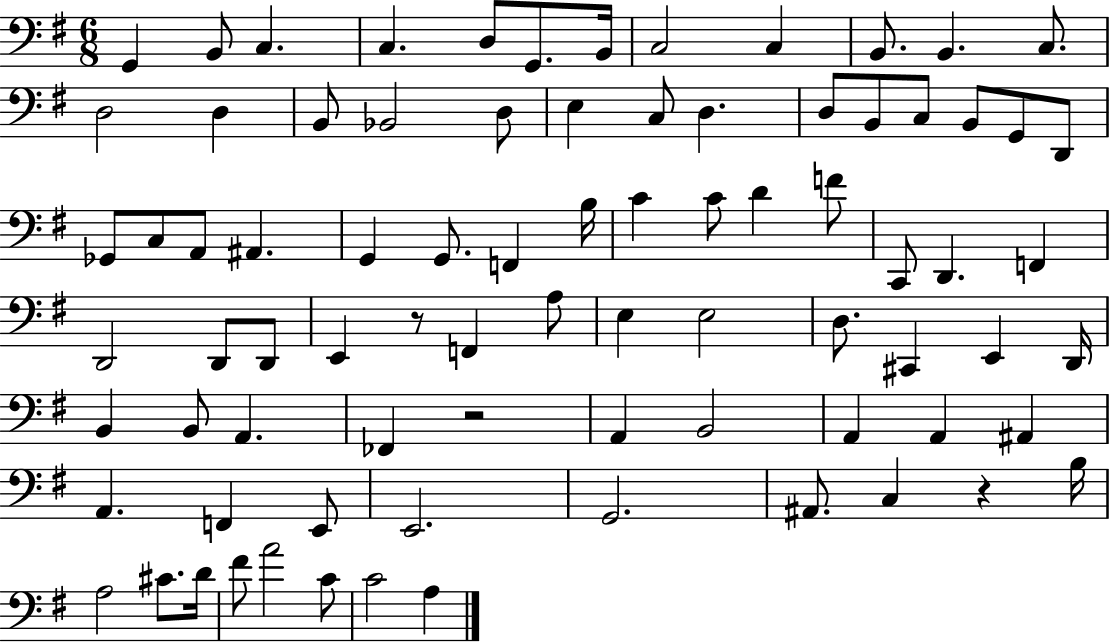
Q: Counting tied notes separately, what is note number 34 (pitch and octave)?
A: B3